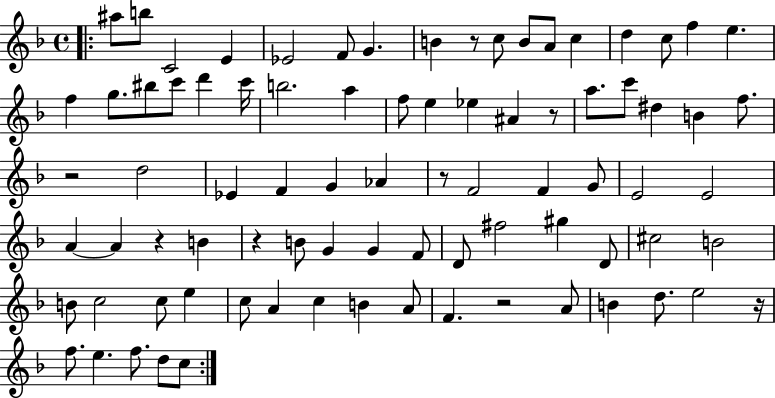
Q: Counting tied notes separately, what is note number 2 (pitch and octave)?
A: B5